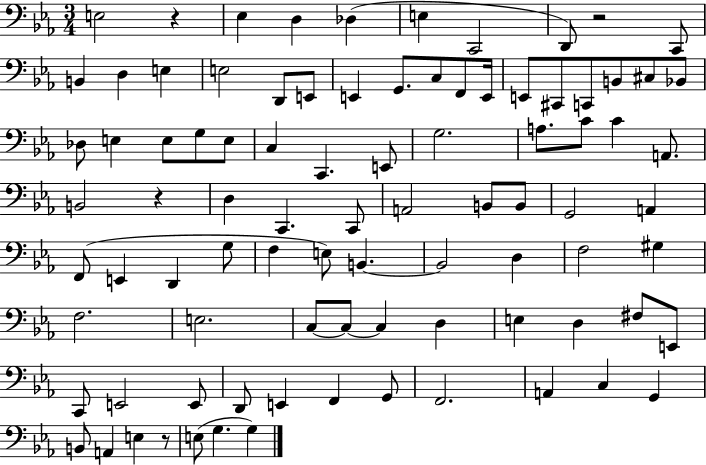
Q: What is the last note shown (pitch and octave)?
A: G3